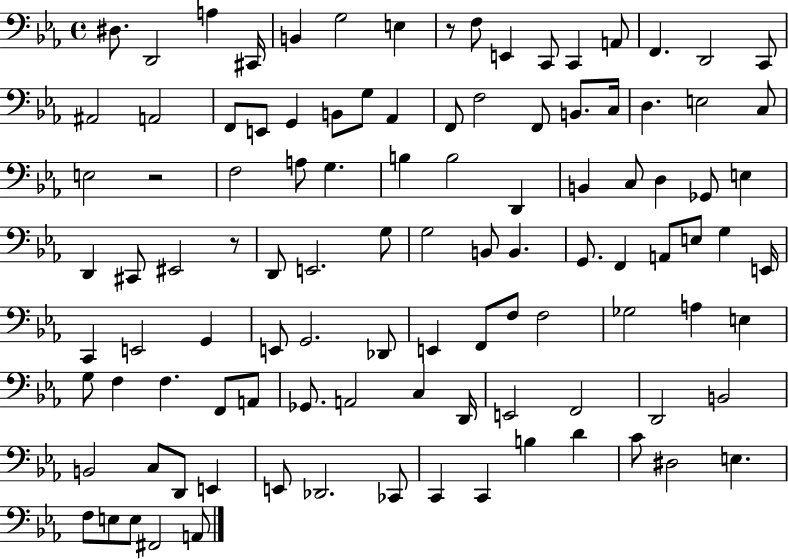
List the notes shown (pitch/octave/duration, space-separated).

D#3/e. D2/h A3/q C#2/s B2/q G3/h E3/q R/e F3/e E2/q C2/e C2/q A2/e F2/q. D2/h C2/e A#2/h A2/h F2/e E2/e G2/q B2/e G3/e Ab2/q F2/e F3/h F2/e B2/e. C3/s D3/q. E3/h C3/e E3/h R/h F3/h A3/e G3/q. B3/q B3/h D2/q B2/q C3/e D3/q Gb2/e E3/q D2/q C#2/e E#2/h R/e D2/e E2/h. G3/e G3/h B2/e B2/q. G2/e. F2/q A2/e E3/e G3/q E2/s C2/q E2/h G2/q E2/e G2/h. Db2/e E2/q F2/e F3/e F3/h Gb3/h A3/q E3/q G3/e F3/q F3/q. F2/e A2/e Gb2/e. A2/h C3/q D2/s E2/h F2/h D2/h B2/h B2/h C3/e D2/e E2/q E2/e Db2/h. Cb2/e C2/q C2/q B3/q D4/q C4/e D#3/h E3/q. F3/e E3/e E3/e F#2/h A2/e